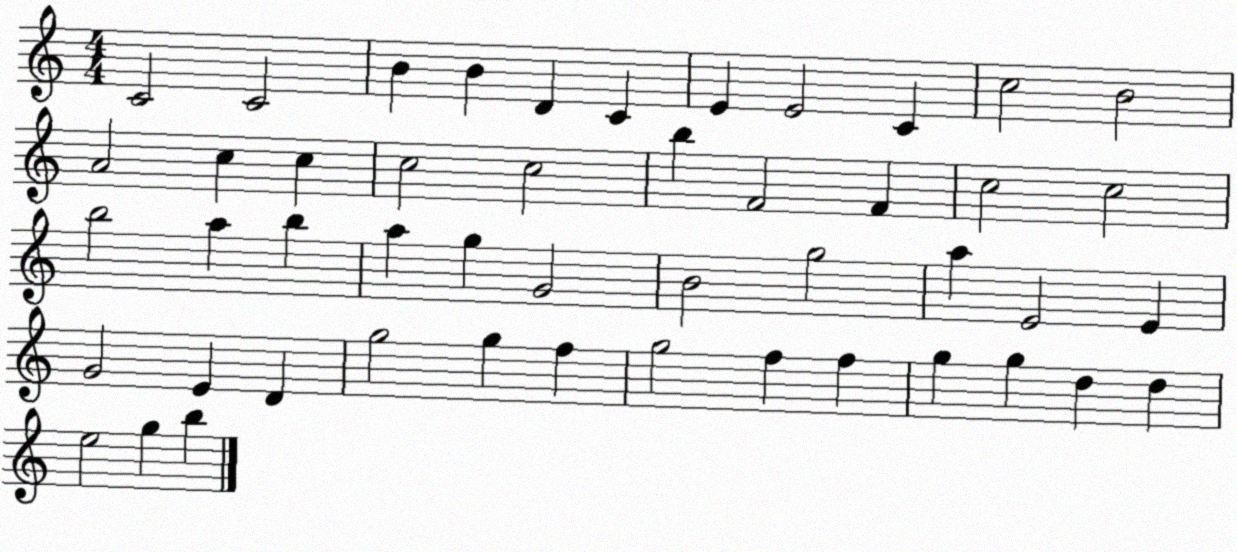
X:1
T:
M:4/4
L:1/8
K:C
C4 C4 | B2 B2 D2 C2 | E2 E4 C2 | c4 B4 |
A4 c2 c2 | c4 c4 | b2 F4 F2 | c4 c4 |
b4 a2 b2 | a2 g2 G4 | B4 g4 | a2 E4 E2 |
G4 E2 D2 | g4 g2 f2 | g4 f2 f2 | g2 g2 d2 d2 |
e4 g2 b2 |]